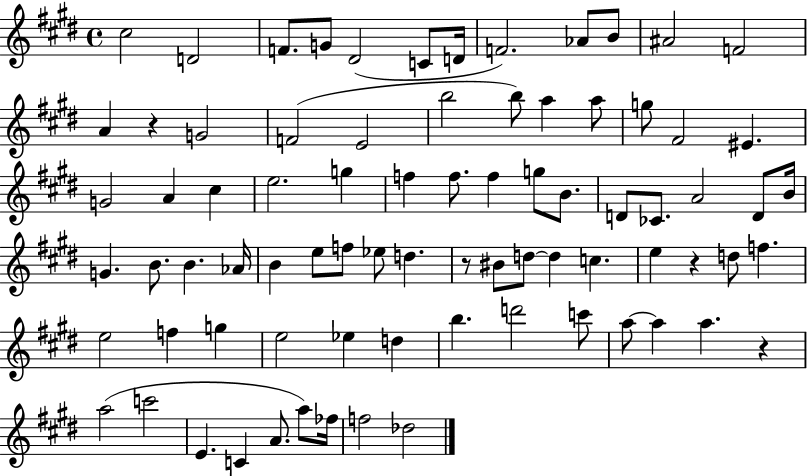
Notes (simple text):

C#5/h D4/h F4/e. G4/e D#4/h C4/e D4/s F4/h. Ab4/e B4/e A#4/h F4/h A4/q R/q G4/h F4/h E4/h B5/h B5/e A5/q A5/e G5/e F#4/h E#4/q. G4/h A4/q C#5/q E5/h. G5/q F5/q F5/e. F5/q G5/e B4/e. D4/e Cb4/e. A4/h D4/e B4/s G4/q. B4/e. B4/q. Ab4/s B4/q E5/e F5/e Eb5/e D5/q. R/e B#4/e D5/e D5/q C5/q. E5/q R/q D5/e F5/q. E5/h F5/q G5/q E5/h Eb5/q D5/q B5/q. D6/h C6/e A5/e A5/q A5/q. R/q A5/h C6/h E4/q. C4/q A4/e. A5/e Fb5/s F5/h Db5/h